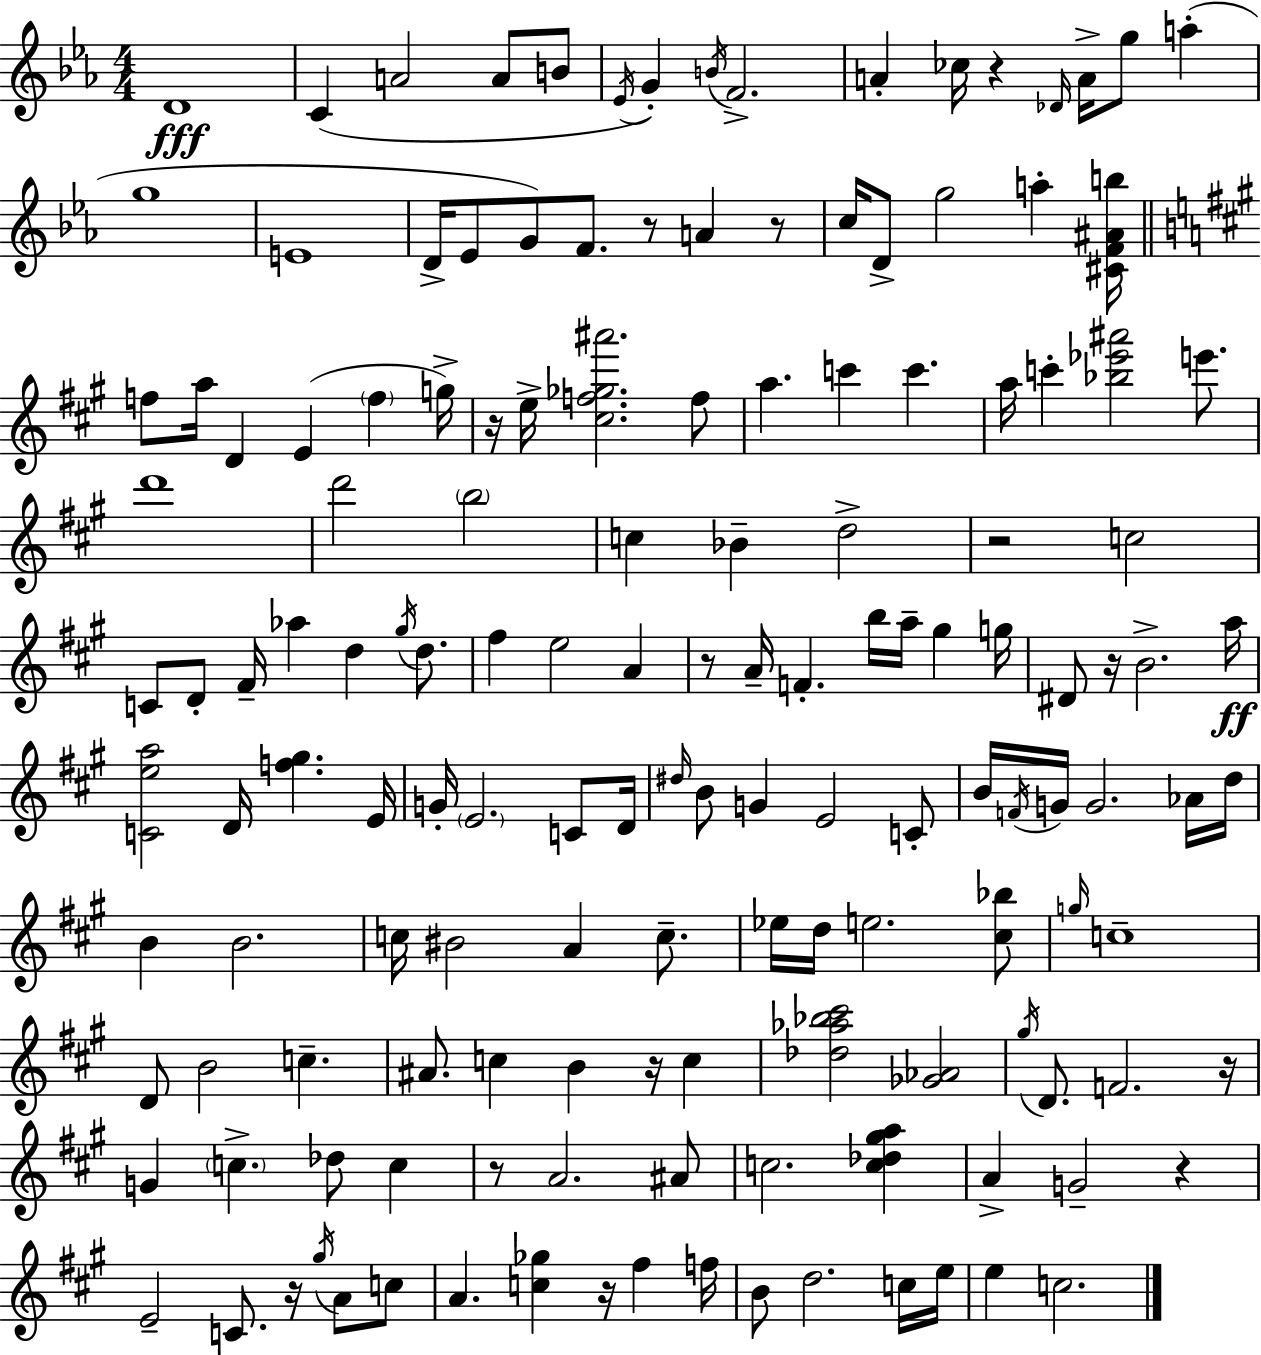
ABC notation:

X:1
T:
M:4/4
L:1/8
K:Cm
!fff!D8 | (C2 =A4 =A =B | {/E/2} .G2) {/=B/2} !accent!F6 | .=A2 _c/2 z2 {_D/2} !accent!=A/2 g (.=a2 |
g8 | =E8 | !accent!D/2 E G) F3/2 z =A2 z | c/2 !accent!D g4 .=a2 [^CF^A=b]/2 ||
K:A
=f a/2 D2 (E2 =f2 !accent!=g/2) | z/2 !accent!e/2 [c=f_g^a']6 =f | a3 =c'2 =c'3 | a/2 .=c'2 [_b_e'^a']4 =e'3/2 |
d'8 | d'4 b4 | =c2 !tenuto!_B2 !accent!d4 | z4 =c4 |
=C .D !tenuto!F/2 _a2 d2 {/g/2} d3/2 | f2 e4 A2 | z !tenuto!A/2 .=F3 b/2 !tenuto!a/2 g2 =g/2 | ^D z/2 !accent!B6 !ff!a/2 |
[=Cea]4 D/2 [=fg]3 E/2 | .=G/2 E6 =C D/2 | {^d/2} B =G2 E4 .=C | B/2 {/=F/2} =G/2 =G6 _A/2 d/2 |
B2 B6 | =c/2 ^B4 A2 !tenuto!=c3/2 | _e/2 d/2 =e6 [c_b] | {=g/2} !tenuto!=c8 |
D B4 !tenuto!=c3 | ^A3/2 =c2 B2 z/2 =c2 | [_d_a_bc']4 [_G_A]4 | {/g/2} D3/2 =F6 z/2 |
=G2 !accent!=c3 _d =c2 | z A6 ^A | =c6 [=c_dga]2 | !accent!A2 !tenuto!=G4 z2 |
!tenuto!E4 =C3/2 z/2 {/g/2} A =c | A3 [=c_g]2 z/2 f2 =f/2 | B d6 =c/2 e/2 | e2 =c6 |]